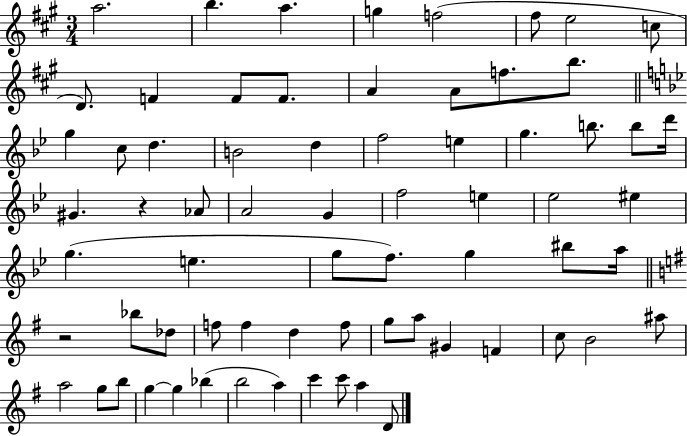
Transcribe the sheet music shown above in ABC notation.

X:1
T:
M:3/4
L:1/8
K:A
a6 | b3 a3 | =g2 (=f4 | f e4 =c |
D3/2) =F2 =F =F3/2 | A2 A =f3/2 b3/2 ||
K:Bb
g2 c d3 | =B4 d2 | f4 =e2 | g3 =b3/2 =b d'/2 |
^G3 z2 _A | A4 G2 | f4 =e2 | e4 ^e2 |
(g3 =e3 | g f3/2) g2 ^b a/2 ||
K:Em
z4 _b _d | =f =f2 d2 =f | g a ^G2 =F2 | c B4 ^a |
a4 g b | g2- g2 (_b2 | b4 a2) | c'2 c' a2 D |]